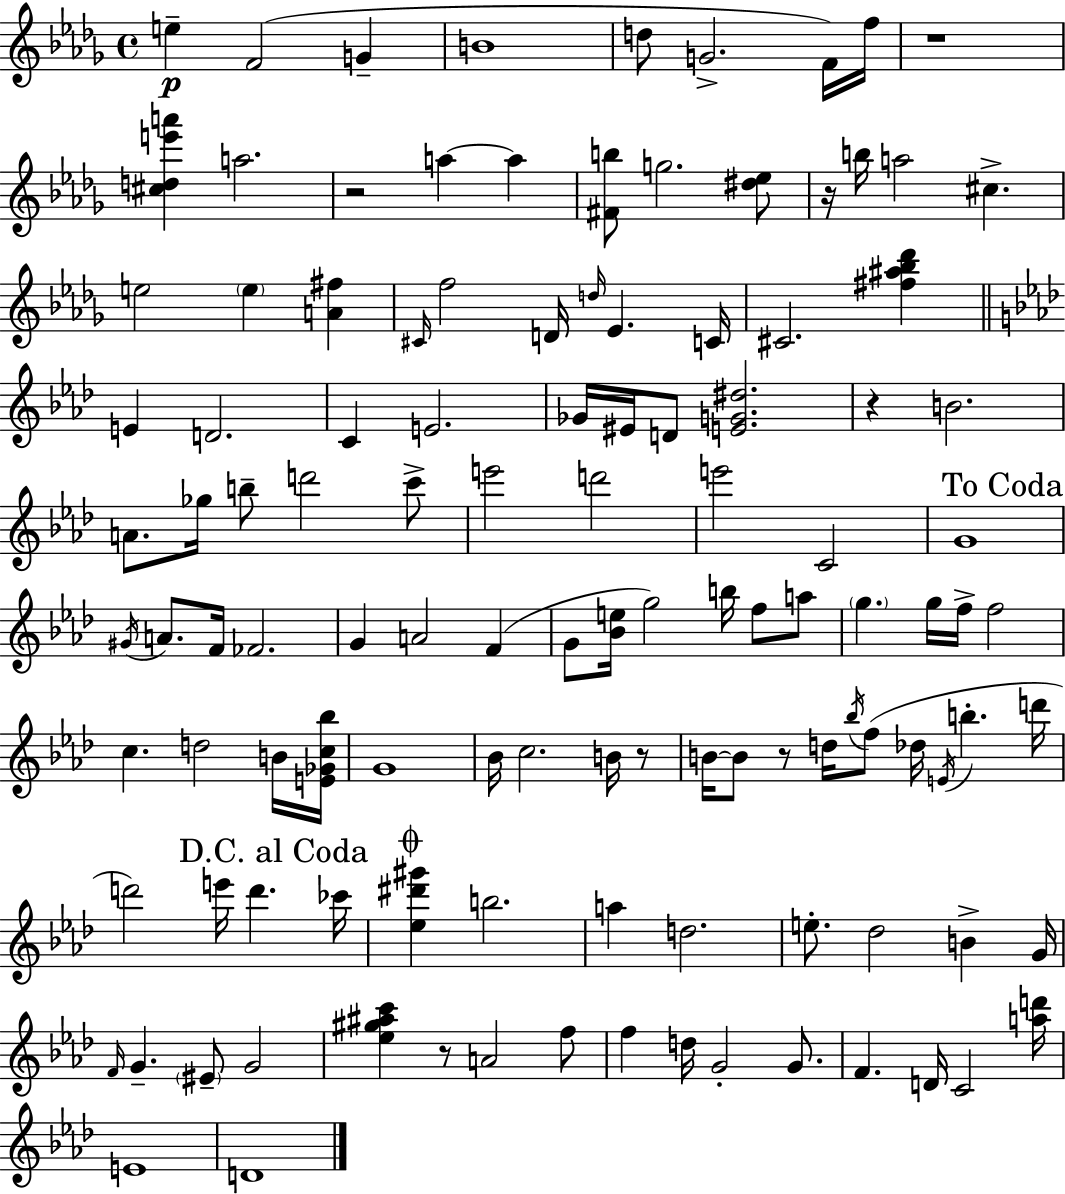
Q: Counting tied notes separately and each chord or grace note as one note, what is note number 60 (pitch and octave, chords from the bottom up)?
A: F5